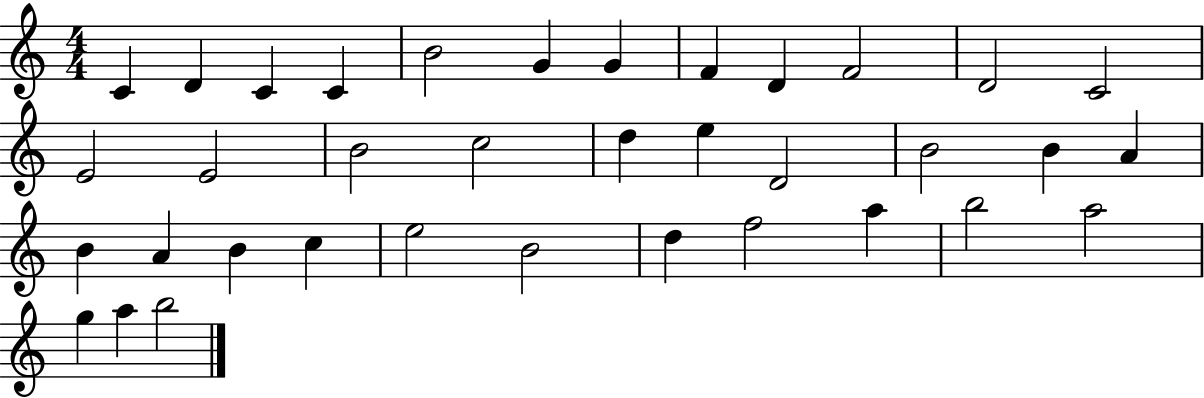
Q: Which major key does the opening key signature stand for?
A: C major